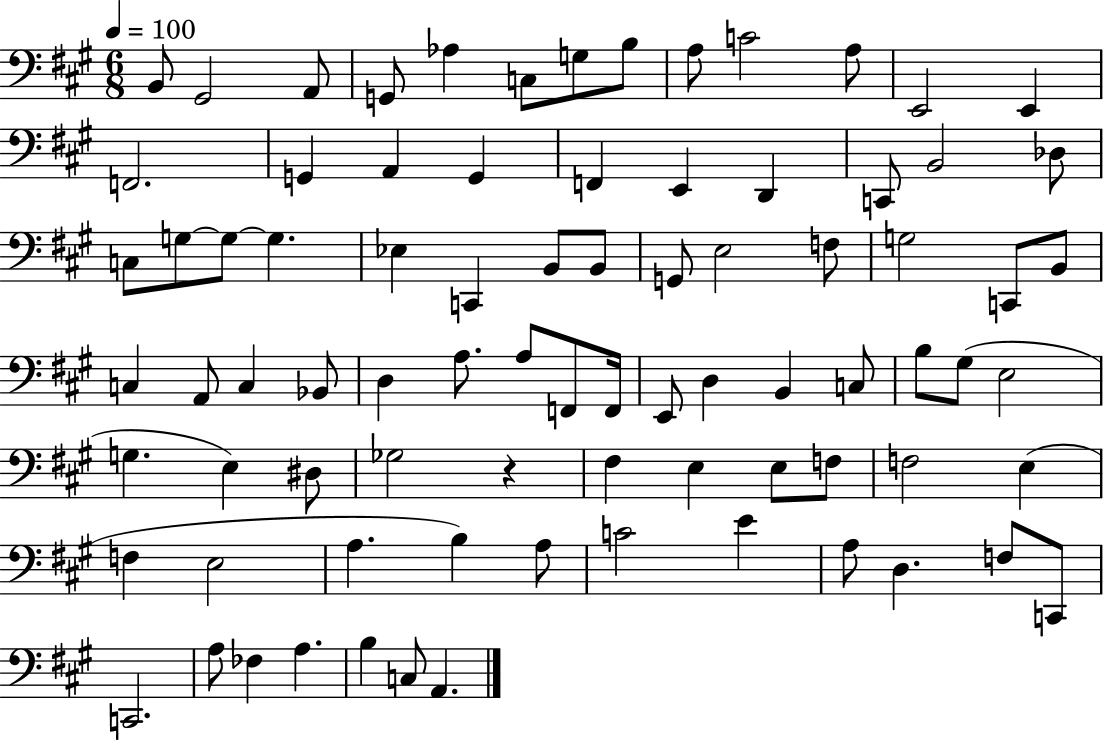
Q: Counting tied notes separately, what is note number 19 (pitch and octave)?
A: E2